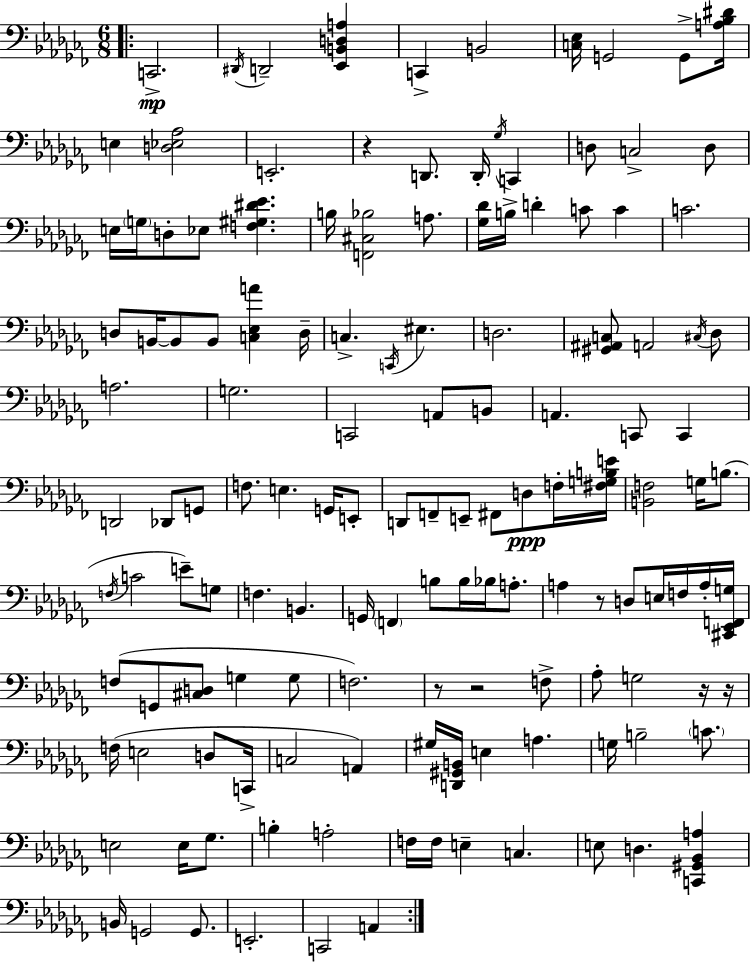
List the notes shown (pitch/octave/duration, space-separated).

C2/h. {D#2/s} D2/h [Eb2,B2,D3,A3]/q C2/q B2/h [C3,Eb3]/s G2/h G2/e [A3,Bb3,D#4]/s E3/q [D3,Eb3,Ab3]/h E2/h. R/q D2/e. D2/s {Gb3/s} C2/q D3/e C3/h D3/e E3/s G3/s D3/e Eb3/e [F3,G#3,D#4,Eb4]/q. B3/s [F2,C#3,Bb3]/h A3/e. [Gb3,Db4]/s B3/s D4/q C4/e C4/q C4/h. D3/e B2/s B2/e B2/e [C3,Eb3,A4]/q D3/s C3/q. {C2/s} E#3/q. D3/h. [G#2,A#2,C3]/e A2/h {C#3/s} Db3/e A3/h. G3/h. C2/h A2/e B2/e A2/q. C2/e C2/q D2/h Db2/e G2/e F3/e. E3/q. G2/s E2/e D2/e F2/e E2/e F#2/e D3/e F3/s [F#3,G3,B3,E4]/s [B2,F3]/h G3/s B3/e. {F3/s} C4/h E4/e G3/e F3/q. B2/q. G2/s F2/q B3/e B3/s Bb3/s A3/e. A3/q R/e D3/e E3/s F3/s A3/s [C#2,Eb2,F2,G3]/s F3/e G2/e [C#3,D3]/e G3/q G3/e F3/h. R/e R/h F3/e Ab3/e G3/h R/s R/s F3/s E3/h D3/e C2/s C3/h A2/q G#3/s [D2,G#2,B2]/s E3/q A3/q. G3/s B3/h C4/e. E3/h E3/s Gb3/e. B3/q A3/h F3/s F3/s E3/q C3/q. E3/e D3/q. [C2,G#2,Bb2,A3]/q B2/s G2/h G2/e. E2/h. C2/h A2/q